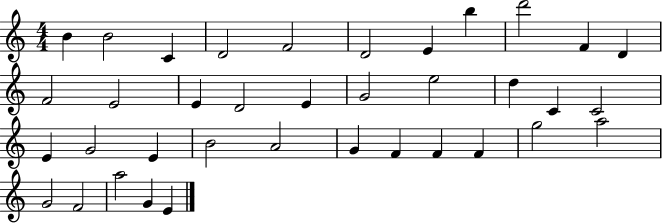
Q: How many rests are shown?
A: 0